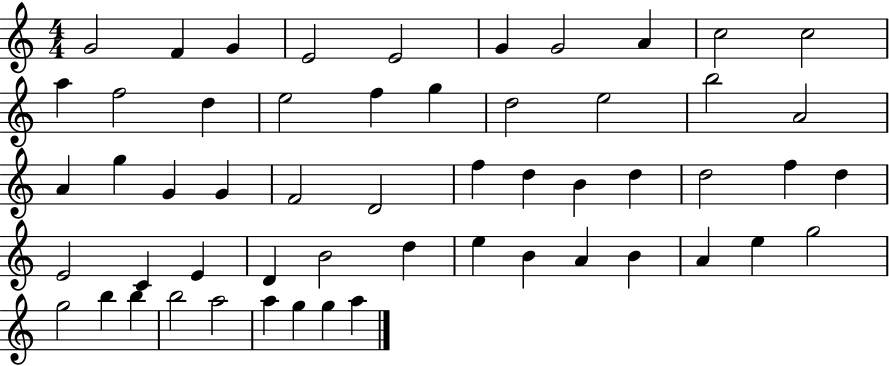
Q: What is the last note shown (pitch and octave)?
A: A5